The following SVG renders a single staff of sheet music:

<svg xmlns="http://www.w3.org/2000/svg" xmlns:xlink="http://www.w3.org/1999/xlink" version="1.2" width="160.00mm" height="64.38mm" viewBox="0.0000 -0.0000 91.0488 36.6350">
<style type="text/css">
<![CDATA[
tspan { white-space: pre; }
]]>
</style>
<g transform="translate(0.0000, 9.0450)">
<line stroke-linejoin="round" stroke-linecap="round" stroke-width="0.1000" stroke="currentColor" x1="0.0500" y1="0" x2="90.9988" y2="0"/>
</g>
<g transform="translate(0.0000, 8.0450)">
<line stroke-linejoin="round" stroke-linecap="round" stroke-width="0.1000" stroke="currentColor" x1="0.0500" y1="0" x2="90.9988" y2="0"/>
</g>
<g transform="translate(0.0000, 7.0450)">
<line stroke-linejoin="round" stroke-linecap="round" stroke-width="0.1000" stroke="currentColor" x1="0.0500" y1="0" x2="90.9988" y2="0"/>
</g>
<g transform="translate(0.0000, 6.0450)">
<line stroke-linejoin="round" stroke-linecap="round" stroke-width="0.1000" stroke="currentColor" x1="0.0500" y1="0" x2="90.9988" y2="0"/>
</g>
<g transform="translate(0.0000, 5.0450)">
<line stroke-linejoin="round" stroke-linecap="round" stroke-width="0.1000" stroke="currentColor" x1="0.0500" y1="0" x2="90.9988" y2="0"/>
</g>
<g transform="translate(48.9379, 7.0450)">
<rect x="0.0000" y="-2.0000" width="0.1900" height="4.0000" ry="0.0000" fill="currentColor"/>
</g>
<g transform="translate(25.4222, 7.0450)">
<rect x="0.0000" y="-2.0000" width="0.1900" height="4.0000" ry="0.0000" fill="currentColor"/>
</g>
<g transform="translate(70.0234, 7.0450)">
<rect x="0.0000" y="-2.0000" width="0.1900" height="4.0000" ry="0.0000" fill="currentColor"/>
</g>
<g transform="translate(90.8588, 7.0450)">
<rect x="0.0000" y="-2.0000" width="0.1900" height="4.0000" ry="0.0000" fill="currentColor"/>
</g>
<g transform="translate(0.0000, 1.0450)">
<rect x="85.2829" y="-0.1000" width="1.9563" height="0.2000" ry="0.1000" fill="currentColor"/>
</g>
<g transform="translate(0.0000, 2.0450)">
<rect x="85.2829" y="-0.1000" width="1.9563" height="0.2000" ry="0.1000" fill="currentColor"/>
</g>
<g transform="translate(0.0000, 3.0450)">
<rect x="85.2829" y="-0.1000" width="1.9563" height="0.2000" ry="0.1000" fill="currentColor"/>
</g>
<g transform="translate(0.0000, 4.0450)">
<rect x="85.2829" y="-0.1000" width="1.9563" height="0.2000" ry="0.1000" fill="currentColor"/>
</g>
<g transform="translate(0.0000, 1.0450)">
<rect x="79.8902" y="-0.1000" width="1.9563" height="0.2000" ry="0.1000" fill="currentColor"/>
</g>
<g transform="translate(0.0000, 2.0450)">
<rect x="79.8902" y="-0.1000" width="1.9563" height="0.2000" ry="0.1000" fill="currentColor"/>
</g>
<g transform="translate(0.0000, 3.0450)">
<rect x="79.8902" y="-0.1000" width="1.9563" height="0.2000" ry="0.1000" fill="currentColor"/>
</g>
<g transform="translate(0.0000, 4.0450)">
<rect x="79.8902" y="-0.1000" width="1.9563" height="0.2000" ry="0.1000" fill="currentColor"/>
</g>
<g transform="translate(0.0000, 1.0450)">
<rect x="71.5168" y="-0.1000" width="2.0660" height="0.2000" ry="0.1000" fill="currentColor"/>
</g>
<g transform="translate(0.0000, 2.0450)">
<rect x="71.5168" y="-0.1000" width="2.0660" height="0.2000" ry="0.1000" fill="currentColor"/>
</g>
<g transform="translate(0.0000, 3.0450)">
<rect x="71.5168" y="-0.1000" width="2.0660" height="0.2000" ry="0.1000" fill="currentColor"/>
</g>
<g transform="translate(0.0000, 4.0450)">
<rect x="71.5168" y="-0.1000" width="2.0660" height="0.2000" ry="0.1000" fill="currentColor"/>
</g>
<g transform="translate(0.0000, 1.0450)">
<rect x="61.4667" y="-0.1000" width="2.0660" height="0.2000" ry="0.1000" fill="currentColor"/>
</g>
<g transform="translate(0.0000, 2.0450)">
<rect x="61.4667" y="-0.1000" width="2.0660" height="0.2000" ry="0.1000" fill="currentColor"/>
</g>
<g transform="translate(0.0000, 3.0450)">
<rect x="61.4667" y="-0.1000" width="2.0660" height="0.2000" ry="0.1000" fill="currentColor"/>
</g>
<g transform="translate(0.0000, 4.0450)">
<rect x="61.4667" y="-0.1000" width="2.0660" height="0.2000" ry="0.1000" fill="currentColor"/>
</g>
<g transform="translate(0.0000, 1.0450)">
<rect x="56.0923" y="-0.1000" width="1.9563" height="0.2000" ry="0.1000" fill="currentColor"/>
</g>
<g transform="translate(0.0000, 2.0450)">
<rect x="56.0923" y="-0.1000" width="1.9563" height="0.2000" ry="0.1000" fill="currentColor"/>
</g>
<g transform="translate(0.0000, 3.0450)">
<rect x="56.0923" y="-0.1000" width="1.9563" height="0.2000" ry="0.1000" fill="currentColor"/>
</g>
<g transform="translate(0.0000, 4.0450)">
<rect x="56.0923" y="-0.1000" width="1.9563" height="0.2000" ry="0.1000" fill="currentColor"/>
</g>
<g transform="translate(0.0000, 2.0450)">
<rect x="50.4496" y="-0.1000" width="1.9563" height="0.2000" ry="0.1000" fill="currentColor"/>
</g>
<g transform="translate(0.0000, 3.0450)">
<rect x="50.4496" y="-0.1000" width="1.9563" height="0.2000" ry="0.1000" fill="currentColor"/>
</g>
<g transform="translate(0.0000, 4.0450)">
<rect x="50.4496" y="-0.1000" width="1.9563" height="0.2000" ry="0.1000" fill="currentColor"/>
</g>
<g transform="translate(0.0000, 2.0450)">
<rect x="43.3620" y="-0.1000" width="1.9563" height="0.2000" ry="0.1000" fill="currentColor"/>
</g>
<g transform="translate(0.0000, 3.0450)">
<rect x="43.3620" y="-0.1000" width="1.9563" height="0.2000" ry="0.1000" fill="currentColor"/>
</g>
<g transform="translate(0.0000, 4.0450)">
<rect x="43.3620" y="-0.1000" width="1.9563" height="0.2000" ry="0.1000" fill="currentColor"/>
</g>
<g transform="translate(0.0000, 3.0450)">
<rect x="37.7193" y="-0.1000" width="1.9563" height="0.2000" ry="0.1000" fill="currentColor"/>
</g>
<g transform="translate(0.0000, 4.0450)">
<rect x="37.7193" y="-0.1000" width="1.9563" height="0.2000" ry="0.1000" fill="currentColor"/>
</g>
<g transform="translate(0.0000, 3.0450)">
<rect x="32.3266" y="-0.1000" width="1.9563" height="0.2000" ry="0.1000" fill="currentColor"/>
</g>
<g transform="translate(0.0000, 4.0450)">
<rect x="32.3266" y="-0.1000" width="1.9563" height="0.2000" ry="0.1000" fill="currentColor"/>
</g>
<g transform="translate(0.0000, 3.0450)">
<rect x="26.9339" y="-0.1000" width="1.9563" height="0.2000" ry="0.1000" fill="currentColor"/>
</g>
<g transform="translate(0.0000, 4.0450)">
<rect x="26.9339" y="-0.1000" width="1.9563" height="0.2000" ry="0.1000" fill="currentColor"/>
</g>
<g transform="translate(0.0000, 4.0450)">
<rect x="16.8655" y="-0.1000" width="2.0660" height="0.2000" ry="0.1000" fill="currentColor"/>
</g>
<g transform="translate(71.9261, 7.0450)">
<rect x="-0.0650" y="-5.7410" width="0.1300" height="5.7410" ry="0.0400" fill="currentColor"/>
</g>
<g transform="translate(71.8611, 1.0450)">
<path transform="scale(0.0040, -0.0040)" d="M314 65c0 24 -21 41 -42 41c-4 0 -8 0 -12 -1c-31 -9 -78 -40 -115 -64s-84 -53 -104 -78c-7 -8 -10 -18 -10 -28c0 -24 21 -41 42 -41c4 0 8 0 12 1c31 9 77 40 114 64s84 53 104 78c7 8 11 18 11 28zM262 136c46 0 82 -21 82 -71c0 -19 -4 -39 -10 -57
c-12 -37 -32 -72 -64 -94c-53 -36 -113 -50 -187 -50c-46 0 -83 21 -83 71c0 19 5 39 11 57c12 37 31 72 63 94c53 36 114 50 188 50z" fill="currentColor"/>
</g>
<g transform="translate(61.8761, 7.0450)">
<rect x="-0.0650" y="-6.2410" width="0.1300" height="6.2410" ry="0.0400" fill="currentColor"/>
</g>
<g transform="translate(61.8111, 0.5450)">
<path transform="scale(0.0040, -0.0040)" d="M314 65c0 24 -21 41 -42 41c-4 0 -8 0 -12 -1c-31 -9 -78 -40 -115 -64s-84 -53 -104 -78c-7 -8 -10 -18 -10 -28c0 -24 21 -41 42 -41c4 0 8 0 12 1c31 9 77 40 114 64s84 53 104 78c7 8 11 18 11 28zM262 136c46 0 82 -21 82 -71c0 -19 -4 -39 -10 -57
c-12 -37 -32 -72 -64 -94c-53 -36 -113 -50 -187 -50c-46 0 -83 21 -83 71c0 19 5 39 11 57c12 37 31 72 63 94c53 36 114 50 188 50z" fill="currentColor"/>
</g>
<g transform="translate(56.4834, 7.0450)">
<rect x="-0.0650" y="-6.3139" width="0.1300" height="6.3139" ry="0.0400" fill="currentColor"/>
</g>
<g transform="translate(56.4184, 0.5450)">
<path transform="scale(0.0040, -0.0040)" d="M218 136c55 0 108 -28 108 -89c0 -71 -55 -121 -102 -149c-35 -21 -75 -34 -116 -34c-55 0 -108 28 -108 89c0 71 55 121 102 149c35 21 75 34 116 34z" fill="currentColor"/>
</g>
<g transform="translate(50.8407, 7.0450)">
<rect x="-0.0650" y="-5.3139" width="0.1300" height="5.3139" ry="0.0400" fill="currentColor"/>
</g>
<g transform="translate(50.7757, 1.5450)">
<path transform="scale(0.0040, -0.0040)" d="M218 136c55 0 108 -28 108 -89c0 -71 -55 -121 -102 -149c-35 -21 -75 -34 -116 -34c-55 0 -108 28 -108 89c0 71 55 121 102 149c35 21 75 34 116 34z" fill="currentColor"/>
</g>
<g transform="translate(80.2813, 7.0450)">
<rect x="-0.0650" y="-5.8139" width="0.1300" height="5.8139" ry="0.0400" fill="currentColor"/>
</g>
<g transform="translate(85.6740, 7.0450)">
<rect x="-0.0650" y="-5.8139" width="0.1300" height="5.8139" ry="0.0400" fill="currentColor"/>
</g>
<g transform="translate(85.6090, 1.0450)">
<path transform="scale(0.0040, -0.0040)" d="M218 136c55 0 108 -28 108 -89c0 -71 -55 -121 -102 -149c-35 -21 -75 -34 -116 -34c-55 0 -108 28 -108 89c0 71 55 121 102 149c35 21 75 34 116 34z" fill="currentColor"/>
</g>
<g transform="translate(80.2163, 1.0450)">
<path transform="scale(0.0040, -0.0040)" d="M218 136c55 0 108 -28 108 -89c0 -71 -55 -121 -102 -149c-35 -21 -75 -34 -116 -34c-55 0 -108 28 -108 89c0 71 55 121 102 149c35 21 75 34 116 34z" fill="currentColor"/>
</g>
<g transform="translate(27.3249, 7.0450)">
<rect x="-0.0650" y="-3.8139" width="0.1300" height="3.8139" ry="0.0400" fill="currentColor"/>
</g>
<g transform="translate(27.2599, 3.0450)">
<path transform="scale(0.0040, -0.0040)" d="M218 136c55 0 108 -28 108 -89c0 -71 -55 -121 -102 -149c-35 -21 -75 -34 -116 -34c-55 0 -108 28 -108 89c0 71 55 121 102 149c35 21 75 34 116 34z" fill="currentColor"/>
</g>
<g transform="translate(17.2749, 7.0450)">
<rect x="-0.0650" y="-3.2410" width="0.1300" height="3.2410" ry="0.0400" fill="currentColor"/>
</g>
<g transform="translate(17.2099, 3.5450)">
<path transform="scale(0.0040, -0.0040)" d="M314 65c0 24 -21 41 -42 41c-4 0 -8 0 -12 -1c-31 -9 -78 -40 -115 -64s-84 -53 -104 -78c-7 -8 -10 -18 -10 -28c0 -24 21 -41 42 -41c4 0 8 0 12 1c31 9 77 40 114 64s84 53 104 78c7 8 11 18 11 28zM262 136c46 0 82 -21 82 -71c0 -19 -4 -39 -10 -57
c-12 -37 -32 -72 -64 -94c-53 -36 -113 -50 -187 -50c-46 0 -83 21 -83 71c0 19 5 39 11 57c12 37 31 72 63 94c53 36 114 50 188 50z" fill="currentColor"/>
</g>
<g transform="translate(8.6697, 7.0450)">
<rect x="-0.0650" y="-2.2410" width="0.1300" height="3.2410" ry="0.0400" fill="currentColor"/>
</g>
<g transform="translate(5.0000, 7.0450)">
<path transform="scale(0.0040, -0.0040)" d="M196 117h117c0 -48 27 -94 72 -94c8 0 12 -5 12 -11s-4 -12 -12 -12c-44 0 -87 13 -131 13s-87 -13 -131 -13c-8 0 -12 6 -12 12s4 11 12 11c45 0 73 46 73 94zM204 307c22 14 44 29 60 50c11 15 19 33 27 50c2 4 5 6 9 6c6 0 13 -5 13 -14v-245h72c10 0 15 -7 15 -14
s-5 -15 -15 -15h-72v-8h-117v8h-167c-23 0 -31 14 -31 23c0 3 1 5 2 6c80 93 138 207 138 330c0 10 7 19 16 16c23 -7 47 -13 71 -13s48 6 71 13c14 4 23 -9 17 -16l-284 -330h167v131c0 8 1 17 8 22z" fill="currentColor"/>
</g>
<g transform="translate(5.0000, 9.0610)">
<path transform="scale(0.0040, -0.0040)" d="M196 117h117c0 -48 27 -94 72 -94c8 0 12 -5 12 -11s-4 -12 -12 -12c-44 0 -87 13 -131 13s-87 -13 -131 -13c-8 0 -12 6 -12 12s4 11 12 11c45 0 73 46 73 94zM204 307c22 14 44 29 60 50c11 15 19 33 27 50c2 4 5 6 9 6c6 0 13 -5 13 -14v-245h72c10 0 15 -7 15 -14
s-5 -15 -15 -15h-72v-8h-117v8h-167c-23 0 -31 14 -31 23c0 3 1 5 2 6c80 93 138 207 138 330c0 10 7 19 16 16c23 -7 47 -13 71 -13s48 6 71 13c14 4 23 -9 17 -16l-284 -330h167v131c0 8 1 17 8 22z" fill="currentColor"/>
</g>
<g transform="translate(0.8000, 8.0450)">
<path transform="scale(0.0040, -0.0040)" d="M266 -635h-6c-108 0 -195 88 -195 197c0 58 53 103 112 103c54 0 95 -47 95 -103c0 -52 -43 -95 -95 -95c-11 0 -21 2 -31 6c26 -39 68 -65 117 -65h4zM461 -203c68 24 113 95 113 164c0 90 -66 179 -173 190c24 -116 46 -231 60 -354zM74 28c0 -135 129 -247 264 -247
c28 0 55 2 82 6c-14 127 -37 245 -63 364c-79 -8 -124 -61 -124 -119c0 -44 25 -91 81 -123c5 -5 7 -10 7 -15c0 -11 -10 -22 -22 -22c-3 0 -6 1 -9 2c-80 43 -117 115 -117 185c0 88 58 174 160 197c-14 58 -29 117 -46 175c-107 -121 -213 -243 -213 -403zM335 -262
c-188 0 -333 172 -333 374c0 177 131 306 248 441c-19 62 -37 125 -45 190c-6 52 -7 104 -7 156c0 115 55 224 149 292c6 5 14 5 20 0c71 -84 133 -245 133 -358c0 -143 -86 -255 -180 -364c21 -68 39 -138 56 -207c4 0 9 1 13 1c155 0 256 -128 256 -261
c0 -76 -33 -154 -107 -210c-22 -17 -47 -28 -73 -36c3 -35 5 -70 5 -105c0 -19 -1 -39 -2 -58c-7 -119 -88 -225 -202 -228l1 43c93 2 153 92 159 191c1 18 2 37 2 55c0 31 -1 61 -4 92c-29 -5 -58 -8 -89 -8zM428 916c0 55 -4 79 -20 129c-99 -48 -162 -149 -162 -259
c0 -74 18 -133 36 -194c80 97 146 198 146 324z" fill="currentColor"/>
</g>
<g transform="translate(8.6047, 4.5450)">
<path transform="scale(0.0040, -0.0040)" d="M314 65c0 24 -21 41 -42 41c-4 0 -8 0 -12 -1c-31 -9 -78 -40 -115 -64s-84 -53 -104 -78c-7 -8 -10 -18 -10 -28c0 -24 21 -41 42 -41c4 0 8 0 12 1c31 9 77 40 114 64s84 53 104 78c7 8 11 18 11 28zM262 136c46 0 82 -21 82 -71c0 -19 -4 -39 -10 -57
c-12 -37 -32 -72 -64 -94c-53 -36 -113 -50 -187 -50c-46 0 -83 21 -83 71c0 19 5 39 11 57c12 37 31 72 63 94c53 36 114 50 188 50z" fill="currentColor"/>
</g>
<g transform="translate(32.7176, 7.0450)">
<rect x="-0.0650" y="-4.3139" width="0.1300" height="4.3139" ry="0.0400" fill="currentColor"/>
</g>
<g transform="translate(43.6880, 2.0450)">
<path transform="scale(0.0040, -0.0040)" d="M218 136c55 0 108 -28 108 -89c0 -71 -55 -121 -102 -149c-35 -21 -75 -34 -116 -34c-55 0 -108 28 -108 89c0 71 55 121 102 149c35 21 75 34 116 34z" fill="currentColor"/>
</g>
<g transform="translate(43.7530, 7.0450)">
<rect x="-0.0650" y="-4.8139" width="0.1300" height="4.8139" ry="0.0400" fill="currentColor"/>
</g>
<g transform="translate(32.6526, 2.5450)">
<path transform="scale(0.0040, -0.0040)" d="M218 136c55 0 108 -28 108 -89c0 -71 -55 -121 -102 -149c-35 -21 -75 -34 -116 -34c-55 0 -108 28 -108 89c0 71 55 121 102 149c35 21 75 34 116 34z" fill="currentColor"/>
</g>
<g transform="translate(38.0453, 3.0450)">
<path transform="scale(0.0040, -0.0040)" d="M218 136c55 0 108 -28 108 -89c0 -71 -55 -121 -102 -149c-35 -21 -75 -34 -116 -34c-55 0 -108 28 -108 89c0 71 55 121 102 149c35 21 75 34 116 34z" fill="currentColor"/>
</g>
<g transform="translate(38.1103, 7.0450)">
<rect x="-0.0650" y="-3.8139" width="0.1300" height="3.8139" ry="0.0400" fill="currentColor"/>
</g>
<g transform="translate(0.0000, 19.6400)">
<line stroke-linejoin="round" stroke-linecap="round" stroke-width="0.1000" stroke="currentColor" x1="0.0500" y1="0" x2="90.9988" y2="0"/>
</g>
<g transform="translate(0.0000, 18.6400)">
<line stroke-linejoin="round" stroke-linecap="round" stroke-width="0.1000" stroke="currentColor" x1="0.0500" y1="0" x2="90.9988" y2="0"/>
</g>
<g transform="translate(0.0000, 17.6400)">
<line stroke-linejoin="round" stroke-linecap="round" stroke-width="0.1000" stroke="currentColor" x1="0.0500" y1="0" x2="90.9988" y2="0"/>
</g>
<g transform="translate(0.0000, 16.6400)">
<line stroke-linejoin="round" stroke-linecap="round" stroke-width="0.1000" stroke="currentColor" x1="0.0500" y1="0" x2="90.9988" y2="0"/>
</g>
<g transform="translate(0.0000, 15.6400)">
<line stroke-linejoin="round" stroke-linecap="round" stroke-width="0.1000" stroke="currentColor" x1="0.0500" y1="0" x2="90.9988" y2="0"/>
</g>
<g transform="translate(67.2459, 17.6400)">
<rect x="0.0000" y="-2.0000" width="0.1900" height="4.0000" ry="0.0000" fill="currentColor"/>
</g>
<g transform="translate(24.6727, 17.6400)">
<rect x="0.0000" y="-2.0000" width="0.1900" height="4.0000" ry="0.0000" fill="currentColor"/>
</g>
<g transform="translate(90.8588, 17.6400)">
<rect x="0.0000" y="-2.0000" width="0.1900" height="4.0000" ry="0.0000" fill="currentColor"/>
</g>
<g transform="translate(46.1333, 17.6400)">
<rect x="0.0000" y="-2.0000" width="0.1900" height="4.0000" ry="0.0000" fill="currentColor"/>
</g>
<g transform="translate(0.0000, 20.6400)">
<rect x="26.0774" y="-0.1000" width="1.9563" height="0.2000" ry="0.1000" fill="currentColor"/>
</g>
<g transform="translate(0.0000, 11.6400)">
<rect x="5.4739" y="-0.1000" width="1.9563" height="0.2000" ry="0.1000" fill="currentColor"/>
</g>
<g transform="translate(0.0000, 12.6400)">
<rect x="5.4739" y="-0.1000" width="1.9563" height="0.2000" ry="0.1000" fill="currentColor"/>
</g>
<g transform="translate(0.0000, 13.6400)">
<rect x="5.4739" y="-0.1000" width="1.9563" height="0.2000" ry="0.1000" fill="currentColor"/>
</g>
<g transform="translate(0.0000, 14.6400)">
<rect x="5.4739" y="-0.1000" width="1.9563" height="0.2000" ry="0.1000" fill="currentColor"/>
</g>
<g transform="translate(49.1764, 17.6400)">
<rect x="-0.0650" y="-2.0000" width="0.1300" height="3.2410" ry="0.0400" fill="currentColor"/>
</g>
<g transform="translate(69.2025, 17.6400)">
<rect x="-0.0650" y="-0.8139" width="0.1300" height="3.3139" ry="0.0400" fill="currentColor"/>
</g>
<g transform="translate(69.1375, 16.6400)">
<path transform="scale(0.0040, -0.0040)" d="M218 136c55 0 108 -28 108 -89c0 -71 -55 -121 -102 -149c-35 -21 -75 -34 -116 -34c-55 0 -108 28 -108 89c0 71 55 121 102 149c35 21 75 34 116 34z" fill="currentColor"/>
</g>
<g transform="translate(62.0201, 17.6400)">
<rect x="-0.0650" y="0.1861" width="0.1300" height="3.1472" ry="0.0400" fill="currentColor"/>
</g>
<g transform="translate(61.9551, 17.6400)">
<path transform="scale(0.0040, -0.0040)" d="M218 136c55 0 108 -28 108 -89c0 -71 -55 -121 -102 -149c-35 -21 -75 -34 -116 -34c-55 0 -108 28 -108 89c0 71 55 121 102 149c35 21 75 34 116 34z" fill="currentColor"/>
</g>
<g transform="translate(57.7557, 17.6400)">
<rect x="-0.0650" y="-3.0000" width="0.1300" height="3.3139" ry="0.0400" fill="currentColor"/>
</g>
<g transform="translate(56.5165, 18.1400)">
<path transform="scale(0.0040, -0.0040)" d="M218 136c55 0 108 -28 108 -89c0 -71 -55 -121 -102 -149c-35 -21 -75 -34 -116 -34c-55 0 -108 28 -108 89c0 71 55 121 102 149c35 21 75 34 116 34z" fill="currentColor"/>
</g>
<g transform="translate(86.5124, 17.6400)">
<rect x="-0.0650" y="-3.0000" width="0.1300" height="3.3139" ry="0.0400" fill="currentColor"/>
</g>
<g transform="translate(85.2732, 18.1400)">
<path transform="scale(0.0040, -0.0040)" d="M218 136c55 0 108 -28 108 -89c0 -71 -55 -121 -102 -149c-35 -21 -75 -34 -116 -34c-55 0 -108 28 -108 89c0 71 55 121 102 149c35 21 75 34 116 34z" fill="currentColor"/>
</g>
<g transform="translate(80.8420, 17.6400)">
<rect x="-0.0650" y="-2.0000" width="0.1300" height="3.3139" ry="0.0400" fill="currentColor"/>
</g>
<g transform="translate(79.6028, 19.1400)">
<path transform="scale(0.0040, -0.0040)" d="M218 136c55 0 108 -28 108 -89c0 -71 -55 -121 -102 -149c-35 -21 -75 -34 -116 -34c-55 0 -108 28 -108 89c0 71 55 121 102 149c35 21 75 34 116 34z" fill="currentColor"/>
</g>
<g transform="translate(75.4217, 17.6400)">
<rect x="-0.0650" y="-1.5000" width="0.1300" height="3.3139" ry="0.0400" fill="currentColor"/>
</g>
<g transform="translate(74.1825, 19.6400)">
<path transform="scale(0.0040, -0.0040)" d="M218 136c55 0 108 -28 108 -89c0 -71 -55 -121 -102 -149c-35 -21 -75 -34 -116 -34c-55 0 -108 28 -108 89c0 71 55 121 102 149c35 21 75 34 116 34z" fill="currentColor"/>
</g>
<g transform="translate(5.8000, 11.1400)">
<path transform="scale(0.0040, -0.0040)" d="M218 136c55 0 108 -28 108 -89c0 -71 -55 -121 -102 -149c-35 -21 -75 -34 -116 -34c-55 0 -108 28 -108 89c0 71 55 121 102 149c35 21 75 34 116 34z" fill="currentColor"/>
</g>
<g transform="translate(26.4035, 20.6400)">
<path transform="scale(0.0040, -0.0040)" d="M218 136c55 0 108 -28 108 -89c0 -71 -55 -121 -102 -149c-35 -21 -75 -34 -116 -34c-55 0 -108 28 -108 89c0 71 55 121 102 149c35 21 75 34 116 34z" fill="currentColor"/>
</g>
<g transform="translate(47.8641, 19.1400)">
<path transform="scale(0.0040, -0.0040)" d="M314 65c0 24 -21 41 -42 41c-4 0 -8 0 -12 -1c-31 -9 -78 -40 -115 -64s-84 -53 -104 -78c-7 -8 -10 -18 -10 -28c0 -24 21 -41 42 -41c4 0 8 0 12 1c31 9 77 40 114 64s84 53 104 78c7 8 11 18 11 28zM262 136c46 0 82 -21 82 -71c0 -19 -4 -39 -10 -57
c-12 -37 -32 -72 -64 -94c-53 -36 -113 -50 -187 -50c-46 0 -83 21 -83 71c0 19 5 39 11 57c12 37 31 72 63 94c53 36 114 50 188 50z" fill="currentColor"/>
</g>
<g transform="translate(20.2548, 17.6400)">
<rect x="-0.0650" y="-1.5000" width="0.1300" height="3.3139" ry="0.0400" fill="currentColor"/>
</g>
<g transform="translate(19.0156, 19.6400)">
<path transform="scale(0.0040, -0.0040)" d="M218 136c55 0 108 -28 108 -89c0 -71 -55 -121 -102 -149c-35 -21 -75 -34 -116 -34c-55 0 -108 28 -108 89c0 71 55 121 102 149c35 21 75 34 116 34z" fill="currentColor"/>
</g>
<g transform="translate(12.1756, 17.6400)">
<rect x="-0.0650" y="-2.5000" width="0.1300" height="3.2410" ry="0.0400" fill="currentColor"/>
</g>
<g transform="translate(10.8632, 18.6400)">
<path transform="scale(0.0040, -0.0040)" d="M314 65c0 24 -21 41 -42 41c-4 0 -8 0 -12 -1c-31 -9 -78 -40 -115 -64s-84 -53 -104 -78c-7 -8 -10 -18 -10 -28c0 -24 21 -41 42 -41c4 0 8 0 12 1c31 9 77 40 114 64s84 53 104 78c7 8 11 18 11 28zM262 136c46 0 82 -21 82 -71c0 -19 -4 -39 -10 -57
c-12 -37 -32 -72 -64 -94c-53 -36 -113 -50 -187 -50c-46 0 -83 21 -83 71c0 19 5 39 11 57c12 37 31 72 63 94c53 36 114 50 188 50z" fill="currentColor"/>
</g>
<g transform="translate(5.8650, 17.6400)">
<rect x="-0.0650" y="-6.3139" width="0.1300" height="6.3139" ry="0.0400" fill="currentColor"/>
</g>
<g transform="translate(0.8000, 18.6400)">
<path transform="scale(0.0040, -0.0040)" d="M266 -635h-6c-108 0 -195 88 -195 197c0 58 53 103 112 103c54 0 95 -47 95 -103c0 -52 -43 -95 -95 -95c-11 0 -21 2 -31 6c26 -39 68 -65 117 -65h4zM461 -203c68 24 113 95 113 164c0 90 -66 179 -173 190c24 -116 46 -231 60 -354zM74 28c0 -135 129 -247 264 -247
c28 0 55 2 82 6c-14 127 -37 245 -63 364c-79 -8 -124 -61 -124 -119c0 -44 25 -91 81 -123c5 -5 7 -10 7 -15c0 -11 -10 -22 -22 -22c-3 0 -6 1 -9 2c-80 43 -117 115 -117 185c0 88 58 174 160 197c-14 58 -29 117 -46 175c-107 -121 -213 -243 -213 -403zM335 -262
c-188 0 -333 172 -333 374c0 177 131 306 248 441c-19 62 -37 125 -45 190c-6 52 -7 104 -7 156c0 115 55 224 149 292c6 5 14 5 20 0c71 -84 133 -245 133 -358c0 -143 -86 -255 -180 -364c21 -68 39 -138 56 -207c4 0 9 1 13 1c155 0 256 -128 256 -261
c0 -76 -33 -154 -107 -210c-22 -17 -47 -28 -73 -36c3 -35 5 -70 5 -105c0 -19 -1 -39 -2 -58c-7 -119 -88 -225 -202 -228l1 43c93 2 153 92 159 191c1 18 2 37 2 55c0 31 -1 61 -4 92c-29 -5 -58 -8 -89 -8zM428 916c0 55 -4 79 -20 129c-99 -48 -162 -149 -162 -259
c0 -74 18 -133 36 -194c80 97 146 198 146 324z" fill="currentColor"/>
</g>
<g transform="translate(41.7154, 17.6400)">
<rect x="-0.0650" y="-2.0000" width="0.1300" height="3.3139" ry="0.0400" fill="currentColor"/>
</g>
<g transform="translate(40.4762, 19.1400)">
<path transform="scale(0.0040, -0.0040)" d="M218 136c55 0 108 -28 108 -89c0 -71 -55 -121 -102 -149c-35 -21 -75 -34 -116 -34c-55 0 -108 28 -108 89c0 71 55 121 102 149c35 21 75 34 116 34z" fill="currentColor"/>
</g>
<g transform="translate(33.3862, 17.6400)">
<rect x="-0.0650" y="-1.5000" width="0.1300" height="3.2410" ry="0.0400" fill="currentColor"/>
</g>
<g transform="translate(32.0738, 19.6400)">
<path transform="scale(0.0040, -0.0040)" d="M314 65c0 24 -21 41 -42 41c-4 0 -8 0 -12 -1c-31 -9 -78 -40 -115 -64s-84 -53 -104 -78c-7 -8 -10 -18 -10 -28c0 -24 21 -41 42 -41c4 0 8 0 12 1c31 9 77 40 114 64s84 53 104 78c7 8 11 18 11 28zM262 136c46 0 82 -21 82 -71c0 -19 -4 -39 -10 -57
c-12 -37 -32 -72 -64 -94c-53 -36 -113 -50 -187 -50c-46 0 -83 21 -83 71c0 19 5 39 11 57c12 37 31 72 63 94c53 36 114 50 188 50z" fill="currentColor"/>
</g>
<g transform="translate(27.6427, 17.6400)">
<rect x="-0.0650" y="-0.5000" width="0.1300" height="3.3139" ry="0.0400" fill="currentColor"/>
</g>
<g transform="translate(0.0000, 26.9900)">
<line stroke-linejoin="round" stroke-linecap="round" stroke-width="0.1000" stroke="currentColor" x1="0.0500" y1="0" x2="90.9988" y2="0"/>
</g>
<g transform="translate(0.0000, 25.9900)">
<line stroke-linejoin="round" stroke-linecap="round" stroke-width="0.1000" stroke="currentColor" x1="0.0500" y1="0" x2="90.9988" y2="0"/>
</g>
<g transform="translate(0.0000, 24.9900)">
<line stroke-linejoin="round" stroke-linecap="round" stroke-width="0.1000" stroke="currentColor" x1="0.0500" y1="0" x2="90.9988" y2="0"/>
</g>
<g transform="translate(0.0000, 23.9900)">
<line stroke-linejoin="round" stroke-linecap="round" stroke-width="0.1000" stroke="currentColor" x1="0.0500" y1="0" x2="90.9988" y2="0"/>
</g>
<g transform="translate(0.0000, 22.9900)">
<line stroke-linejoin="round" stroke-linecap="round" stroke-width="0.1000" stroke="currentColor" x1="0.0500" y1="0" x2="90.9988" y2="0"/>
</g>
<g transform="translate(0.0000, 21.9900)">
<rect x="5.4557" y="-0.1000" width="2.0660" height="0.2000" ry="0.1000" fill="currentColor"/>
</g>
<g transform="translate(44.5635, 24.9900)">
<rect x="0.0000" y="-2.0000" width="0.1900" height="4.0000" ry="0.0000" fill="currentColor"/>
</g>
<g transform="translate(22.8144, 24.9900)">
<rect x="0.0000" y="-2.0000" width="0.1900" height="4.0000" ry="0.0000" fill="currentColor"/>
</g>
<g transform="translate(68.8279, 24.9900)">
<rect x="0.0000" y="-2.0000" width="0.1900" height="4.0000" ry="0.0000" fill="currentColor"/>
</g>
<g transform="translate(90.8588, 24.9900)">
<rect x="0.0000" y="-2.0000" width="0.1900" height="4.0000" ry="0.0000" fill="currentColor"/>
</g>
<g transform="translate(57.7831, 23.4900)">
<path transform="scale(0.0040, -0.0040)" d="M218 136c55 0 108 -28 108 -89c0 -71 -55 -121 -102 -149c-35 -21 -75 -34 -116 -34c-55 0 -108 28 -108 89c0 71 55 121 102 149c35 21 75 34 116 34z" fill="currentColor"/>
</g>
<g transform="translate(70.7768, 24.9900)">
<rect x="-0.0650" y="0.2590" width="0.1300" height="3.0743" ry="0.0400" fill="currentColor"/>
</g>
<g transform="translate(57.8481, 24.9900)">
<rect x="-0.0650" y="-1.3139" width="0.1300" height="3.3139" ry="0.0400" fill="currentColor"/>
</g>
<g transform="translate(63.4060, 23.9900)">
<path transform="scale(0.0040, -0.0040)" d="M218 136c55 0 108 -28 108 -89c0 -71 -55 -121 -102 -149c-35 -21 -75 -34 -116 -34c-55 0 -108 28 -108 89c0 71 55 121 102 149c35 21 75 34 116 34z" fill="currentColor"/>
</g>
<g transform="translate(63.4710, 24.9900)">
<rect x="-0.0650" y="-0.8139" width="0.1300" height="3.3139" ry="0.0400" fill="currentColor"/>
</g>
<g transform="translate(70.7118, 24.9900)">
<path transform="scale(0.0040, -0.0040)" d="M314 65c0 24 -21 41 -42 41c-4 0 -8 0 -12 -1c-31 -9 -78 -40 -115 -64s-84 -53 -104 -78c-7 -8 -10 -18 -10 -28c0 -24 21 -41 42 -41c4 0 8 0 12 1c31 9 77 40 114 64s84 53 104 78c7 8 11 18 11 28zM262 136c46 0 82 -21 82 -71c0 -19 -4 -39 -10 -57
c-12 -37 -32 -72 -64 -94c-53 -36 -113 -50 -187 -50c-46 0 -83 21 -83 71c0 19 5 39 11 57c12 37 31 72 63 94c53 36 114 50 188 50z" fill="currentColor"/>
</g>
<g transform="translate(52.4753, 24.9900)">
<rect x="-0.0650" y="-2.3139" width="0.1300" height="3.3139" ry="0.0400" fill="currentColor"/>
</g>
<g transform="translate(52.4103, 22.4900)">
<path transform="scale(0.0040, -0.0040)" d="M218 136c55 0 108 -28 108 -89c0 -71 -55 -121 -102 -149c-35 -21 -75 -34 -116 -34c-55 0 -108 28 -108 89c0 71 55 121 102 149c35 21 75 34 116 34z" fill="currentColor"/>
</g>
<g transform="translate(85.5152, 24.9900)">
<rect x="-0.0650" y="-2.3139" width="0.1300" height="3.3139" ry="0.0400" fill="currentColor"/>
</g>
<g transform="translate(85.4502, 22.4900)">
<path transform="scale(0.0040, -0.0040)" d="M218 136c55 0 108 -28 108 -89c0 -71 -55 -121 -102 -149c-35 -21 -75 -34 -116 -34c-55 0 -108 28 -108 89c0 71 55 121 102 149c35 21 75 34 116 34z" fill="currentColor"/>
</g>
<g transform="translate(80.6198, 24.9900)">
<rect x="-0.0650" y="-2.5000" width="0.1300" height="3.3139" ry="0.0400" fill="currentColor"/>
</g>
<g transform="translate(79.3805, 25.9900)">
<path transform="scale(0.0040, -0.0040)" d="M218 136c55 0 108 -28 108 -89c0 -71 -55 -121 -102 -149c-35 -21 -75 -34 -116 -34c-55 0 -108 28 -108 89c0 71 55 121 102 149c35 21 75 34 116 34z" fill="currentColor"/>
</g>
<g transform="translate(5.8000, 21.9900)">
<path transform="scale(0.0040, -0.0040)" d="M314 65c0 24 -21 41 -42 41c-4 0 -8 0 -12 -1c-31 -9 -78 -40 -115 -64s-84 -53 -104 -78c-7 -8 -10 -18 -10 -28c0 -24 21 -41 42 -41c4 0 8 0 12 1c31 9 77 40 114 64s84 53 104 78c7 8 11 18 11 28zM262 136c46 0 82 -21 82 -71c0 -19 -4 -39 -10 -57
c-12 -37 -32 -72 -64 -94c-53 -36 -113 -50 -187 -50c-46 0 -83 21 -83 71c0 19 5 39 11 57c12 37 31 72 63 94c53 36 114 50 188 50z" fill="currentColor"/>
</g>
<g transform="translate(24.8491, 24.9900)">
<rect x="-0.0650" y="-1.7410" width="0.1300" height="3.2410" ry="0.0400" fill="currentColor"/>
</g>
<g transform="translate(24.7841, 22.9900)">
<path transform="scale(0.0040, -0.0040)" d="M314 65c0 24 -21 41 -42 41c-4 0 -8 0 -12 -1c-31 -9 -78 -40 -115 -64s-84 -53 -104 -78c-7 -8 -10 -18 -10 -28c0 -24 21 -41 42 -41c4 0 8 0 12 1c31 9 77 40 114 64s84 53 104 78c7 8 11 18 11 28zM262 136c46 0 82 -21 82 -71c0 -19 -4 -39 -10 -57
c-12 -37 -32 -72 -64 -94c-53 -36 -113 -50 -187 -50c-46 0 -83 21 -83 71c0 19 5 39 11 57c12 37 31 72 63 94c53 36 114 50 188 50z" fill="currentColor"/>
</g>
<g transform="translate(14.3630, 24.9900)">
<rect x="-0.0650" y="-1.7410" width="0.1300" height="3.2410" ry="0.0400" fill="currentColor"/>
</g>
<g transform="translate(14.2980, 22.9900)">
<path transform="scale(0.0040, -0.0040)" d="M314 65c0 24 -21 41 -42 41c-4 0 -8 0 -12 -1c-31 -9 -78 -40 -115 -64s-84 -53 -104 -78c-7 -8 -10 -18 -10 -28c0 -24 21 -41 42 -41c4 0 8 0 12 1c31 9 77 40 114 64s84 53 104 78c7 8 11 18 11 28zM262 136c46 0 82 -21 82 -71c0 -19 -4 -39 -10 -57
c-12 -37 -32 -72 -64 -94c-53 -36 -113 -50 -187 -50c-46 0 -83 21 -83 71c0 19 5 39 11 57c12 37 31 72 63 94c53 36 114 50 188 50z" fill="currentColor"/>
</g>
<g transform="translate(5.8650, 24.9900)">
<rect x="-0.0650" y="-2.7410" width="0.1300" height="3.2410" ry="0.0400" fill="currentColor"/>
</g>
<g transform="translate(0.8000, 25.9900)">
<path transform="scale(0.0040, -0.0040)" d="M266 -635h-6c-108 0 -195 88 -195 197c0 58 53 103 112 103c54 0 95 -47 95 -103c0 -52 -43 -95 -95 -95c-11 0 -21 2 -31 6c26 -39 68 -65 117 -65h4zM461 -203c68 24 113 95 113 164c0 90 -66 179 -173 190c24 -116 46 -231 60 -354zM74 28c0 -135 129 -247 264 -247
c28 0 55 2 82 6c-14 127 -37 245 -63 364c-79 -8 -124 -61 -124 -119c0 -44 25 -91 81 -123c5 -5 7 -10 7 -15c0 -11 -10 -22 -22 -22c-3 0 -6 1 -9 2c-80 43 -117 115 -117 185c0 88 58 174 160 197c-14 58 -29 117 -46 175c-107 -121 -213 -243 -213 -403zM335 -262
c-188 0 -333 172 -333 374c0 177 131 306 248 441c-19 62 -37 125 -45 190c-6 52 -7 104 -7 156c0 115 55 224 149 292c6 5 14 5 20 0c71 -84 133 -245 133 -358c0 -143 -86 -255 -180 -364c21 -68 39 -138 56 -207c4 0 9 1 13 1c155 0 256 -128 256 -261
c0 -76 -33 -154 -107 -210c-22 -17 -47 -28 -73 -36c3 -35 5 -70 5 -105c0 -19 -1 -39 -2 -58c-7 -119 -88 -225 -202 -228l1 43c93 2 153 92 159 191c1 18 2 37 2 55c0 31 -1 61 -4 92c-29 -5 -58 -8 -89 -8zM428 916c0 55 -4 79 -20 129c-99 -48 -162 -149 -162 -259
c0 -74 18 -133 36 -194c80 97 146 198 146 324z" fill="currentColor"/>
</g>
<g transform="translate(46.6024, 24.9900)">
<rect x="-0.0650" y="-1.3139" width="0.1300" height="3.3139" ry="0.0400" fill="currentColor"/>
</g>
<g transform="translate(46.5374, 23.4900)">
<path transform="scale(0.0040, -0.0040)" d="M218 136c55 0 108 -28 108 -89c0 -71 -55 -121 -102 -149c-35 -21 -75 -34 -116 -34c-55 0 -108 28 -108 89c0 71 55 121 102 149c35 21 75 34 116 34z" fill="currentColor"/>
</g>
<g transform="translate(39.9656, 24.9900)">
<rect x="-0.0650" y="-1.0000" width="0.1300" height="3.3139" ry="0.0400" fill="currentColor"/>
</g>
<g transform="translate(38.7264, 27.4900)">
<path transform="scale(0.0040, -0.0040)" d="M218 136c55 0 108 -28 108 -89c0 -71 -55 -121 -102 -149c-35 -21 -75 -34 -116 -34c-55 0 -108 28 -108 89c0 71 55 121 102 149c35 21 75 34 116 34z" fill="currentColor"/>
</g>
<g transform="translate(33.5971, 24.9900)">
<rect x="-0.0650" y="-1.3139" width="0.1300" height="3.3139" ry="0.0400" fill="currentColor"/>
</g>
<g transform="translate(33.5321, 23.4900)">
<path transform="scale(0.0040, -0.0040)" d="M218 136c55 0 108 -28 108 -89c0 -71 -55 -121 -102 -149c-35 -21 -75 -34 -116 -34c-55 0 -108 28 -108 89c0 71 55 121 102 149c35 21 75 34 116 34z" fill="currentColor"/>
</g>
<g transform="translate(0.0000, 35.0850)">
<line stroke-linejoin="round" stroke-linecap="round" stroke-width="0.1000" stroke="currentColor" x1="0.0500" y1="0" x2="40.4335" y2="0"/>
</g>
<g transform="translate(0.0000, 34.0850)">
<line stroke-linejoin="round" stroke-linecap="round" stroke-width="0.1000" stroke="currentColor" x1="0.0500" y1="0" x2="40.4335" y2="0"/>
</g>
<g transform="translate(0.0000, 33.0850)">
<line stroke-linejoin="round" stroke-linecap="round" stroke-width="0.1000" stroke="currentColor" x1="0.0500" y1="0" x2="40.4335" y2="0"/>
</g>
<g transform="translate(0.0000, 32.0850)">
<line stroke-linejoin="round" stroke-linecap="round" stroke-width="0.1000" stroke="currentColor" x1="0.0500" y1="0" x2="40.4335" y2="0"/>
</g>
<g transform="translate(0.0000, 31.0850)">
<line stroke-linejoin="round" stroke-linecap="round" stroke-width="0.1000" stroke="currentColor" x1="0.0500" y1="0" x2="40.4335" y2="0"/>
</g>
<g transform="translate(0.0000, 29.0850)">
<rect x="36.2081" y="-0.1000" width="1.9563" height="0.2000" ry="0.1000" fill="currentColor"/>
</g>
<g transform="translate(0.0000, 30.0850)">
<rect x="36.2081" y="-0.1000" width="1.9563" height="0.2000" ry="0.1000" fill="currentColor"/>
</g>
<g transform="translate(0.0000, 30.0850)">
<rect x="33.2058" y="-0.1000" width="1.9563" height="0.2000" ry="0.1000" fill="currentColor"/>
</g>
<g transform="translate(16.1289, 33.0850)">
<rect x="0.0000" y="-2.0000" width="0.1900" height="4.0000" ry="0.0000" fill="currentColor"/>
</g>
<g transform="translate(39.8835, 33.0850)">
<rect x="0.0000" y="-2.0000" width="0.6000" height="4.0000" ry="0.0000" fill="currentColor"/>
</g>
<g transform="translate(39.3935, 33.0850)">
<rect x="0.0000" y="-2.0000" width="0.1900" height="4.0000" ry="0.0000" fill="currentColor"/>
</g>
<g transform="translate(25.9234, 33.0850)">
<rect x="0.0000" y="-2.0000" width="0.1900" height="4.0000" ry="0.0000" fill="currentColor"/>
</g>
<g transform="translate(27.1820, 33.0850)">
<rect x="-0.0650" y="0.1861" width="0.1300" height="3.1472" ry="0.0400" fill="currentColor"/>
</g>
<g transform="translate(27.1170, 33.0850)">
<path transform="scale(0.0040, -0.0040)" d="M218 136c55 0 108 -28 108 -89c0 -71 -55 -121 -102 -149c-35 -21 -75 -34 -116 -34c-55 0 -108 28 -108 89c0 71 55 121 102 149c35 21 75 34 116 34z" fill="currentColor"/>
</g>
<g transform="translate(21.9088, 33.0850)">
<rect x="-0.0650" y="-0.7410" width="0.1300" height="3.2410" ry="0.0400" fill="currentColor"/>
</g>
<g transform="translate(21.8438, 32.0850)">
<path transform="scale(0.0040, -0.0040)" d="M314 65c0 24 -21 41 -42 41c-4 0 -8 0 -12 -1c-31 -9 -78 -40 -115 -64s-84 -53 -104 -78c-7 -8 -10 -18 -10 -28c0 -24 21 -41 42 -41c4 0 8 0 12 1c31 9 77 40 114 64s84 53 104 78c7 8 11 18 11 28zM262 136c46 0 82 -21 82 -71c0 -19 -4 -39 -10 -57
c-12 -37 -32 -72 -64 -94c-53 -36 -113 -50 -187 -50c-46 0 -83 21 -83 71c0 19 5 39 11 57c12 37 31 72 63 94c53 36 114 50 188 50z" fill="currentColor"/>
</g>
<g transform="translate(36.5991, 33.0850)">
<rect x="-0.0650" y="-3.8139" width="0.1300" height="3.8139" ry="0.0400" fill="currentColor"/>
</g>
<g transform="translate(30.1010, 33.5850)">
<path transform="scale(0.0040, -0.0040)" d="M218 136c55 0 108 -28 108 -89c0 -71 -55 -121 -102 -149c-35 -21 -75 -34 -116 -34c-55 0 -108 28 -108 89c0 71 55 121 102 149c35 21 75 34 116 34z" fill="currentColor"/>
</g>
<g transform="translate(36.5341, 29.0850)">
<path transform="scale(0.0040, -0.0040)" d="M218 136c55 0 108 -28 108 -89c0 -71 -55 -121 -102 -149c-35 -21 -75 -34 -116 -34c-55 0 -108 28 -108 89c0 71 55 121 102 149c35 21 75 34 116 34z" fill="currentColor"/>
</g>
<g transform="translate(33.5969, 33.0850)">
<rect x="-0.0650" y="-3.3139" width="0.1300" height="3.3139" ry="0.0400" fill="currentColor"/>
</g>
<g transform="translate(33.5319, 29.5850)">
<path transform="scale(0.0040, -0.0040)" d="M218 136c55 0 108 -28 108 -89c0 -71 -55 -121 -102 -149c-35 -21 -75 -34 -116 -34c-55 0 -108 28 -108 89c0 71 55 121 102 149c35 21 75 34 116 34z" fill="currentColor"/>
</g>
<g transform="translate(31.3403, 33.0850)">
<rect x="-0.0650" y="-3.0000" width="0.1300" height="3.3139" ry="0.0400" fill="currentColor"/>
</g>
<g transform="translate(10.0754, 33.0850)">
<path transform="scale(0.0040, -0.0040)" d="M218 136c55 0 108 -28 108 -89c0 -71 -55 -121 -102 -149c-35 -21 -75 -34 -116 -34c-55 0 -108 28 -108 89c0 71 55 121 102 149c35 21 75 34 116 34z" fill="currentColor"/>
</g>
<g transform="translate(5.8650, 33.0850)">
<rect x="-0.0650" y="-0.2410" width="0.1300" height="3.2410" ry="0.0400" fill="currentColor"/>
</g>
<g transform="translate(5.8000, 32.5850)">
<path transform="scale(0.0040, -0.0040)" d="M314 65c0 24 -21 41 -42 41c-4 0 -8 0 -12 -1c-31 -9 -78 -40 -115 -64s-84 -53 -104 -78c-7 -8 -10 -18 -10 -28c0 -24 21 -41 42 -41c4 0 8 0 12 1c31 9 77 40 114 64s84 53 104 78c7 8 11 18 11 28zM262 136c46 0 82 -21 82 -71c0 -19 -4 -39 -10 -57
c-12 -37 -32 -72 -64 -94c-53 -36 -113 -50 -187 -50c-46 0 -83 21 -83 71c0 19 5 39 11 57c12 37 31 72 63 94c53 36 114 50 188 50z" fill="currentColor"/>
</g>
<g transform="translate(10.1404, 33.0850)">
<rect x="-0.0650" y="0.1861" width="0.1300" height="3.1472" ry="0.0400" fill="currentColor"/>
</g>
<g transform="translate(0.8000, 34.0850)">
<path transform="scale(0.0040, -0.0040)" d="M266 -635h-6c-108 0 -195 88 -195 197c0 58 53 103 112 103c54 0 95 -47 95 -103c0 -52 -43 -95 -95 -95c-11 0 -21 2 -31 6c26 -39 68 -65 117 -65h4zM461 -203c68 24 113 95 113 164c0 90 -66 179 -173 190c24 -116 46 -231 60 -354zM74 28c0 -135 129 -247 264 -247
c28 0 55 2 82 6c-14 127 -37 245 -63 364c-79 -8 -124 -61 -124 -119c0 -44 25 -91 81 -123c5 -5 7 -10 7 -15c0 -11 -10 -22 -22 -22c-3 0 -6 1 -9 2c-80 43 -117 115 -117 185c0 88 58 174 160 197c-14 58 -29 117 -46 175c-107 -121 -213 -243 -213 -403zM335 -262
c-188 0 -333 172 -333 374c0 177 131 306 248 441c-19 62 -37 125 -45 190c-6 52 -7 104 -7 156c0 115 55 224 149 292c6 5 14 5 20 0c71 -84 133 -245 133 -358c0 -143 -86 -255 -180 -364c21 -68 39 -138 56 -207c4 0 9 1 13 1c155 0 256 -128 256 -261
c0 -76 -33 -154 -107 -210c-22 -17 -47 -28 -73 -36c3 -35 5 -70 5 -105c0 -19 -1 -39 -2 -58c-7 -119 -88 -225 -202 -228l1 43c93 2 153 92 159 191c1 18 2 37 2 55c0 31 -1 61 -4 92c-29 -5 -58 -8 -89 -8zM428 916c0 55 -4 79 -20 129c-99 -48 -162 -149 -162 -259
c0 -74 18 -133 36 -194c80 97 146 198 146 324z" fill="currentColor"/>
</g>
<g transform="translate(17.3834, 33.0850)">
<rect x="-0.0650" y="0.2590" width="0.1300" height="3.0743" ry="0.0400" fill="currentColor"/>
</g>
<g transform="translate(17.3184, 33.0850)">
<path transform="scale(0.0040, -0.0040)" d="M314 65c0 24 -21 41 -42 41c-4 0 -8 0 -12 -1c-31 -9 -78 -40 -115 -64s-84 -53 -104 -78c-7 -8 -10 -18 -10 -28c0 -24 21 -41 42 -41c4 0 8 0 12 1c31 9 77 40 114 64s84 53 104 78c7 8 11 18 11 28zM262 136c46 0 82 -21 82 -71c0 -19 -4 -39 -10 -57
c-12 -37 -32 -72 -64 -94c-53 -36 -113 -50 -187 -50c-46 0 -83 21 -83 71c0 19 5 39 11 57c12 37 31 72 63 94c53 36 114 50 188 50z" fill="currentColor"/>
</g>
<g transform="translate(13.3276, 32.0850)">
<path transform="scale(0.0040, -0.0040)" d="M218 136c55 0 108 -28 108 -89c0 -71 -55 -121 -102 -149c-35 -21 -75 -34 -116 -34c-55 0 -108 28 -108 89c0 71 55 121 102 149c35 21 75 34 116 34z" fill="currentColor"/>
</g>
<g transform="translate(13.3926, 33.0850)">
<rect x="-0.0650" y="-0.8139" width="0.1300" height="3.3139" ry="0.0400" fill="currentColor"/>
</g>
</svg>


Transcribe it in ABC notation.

X:1
T:
M:4/4
L:1/8
K:C
g4 b4 | c'2 d'2 c'2 e'2 | f'2 a'2 a'4 | g'4 g'2 g'2 |
a'2 G4 E2 | C2 E4 F2 | F4 A2 B2 | d2 E2 F2 A2 |
a4 f4 | f4 e2 D2 | e2 g2 e2 d2 | B4 G2 g2 |
c4 B2 d2 | B4 d4 | B2 A2 b2 c'2 |]